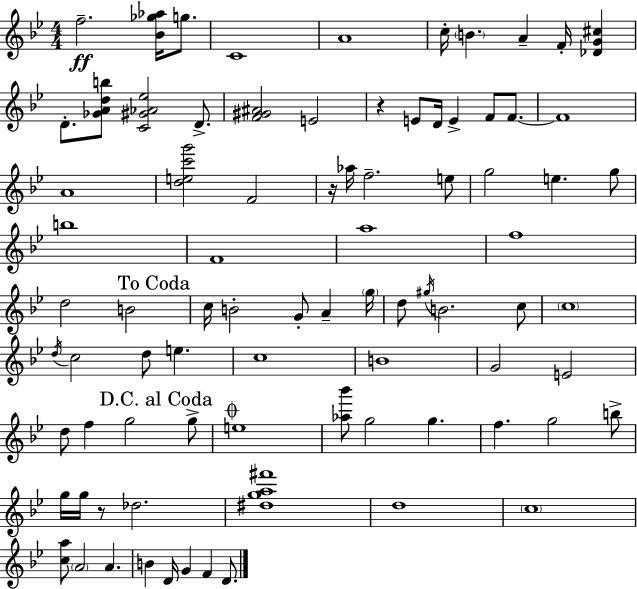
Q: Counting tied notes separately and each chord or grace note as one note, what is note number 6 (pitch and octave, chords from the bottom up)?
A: C5